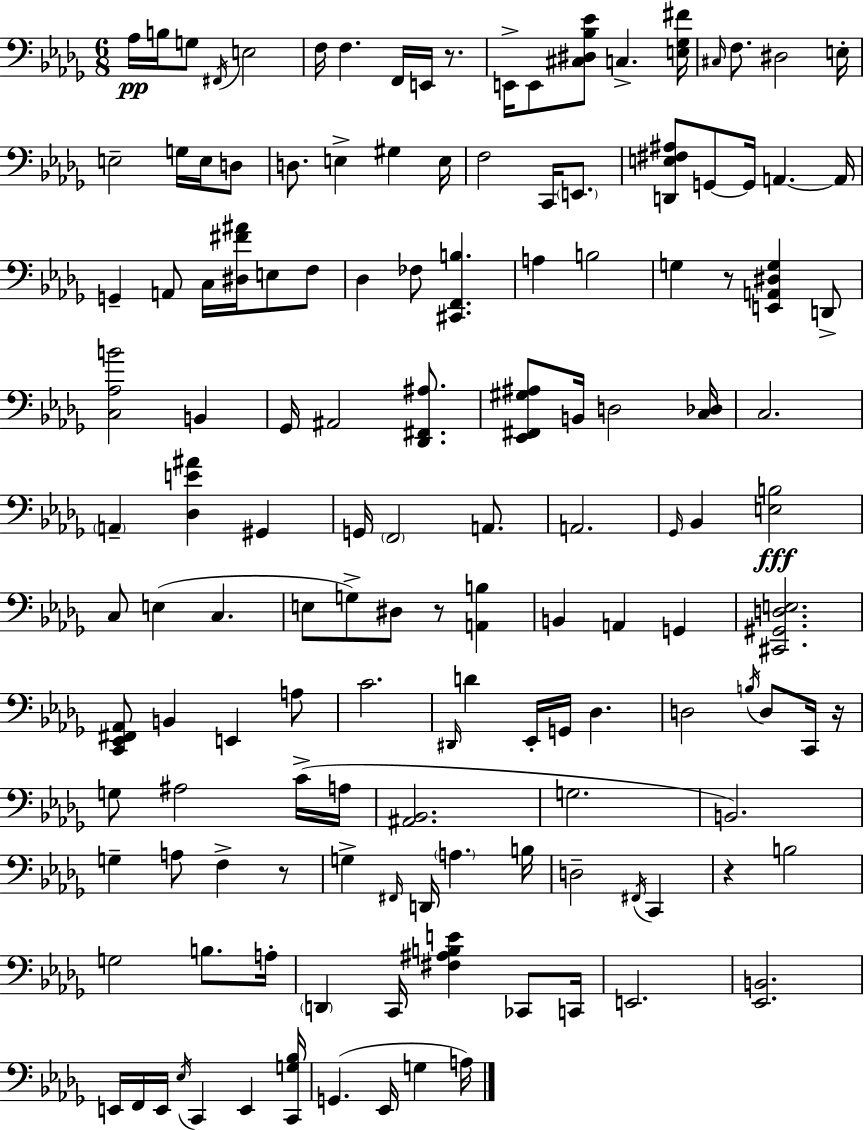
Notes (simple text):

Ab3/s B3/s G3/e {F#2/s} E3/h F3/s F3/q. F2/s E2/s R/e. E2/s E2/e [C#3,D#3,Bb3,Eb4]/e C3/q. [E3,Gb3,F#4]/s {C#3/s} F3/e. D#3/h E3/s E3/h G3/s E3/s D3/e D3/e. E3/q G#3/q E3/s F3/h C2/s E2/e. [D2,E3,F#3,A#3]/e G2/e G2/s A2/q. A2/s G2/q A2/e C3/s [D#3,F#4,A#4]/s E3/e F3/e Db3/q Fb3/e [C#2,F2,B3]/q. A3/q B3/h G3/q R/e [E2,A2,D#3,G3]/q D2/e [C3,Ab3,B4]/h B2/q Gb2/s A#2/h [Db2,F#2,A#3]/e. [Eb2,F#2,G#3,A#3]/e B2/s D3/h [C3,Db3]/s C3/h. A2/q [Db3,E4,A#4]/q G#2/q G2/s F2/h A2/e. A2/h. {Gb2/s} Bb2/q [E3,B3]/h C3/e E3/q C3/q. E3/e G3/e D#3/e R/e [A2,B3]/q B2/q A2/q G2/q [C#2,G#2,D3,E3]/h. [C2,Eb2,F#2,Ab2]/e B2/q E2/q A3/e C4/h. {D#2/s} D4/q Eb2/s G2/s Db3/q. D3/h {B3/s} D3/e C2/s R/s G3/e A#3/h C4/s A3/s [A#2,Bb2]/h. G3/h. B2/h. G3/q A3/e F3/q R/e G3/q {F#2/s} D2/s A3/q. B3/s D3/h {F#2/s} C2/q R/q B3/h G3/h B3/e. A3/s D2/q C2/s [F#3,A#3,B3,E4]/q Cb2/e C2/s E2/h. [Eb2,B2]/h. E2/s F2/s E2/s {Eb3/s} C2/q E2/q [C2,G3,Bb3]/s G2/q. Eb2/s G3/q A3/s